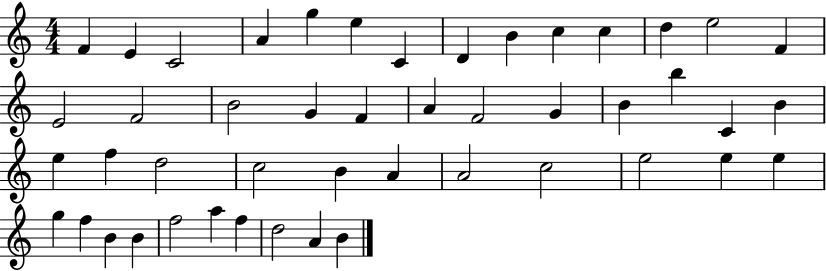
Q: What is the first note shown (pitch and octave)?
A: F4